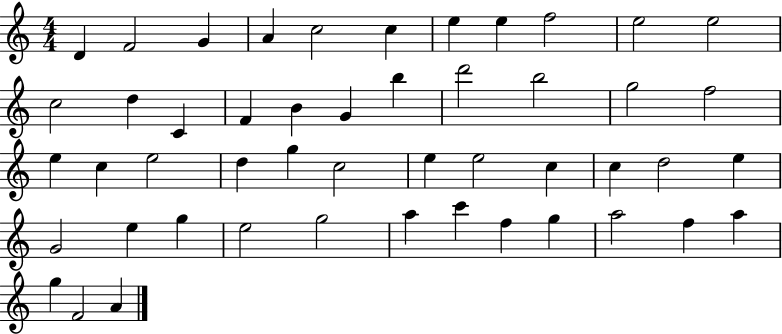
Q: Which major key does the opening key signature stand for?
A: C major